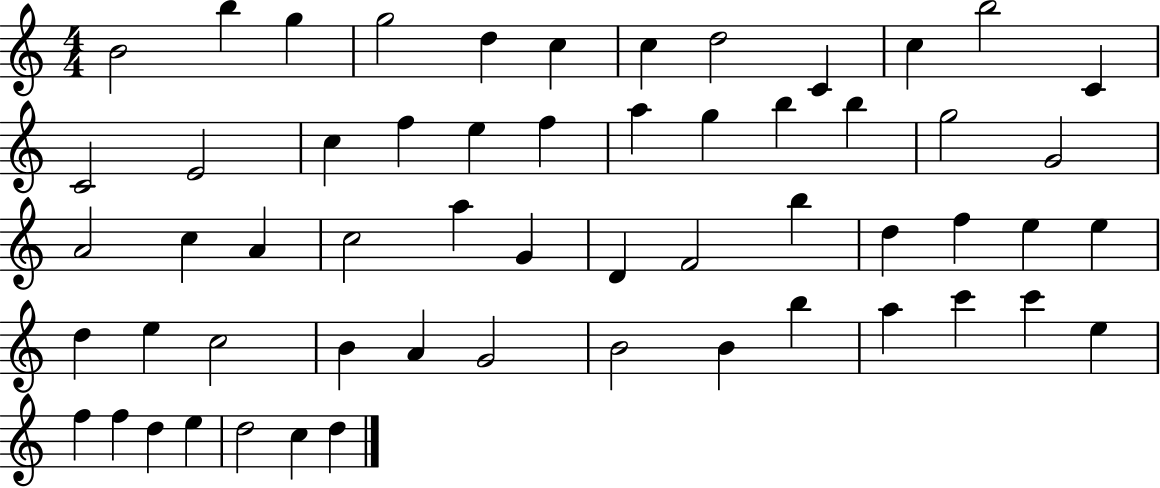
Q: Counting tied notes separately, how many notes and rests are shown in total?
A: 57